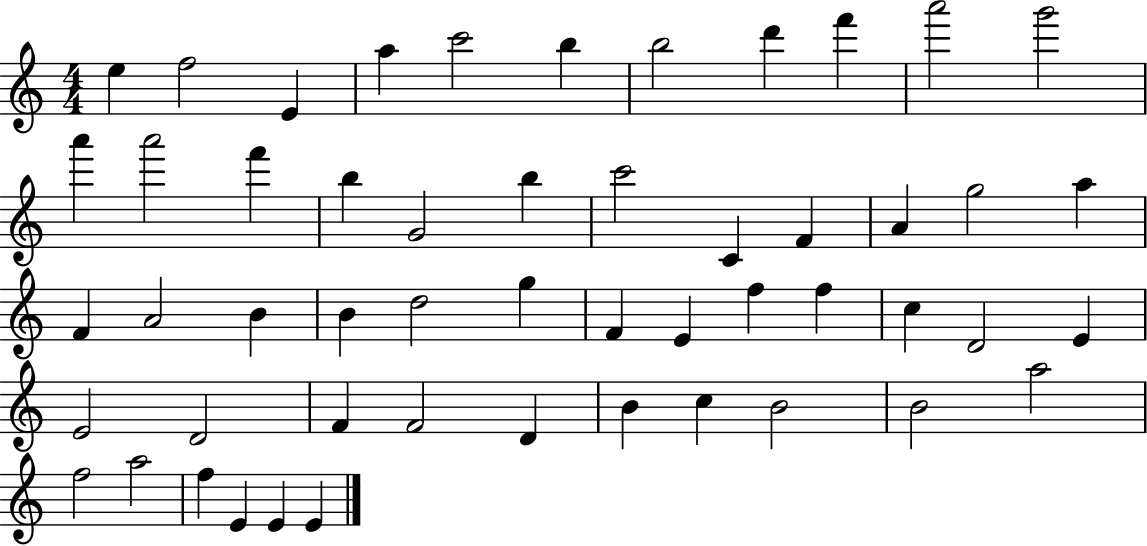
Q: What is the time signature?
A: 4/4